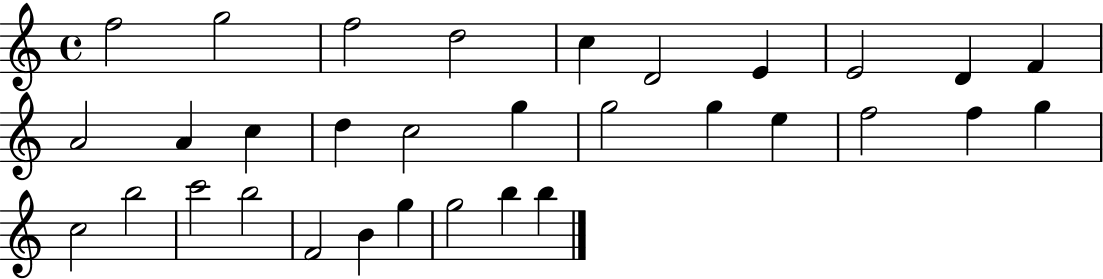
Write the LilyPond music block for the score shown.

{
  \clef treble
  \time 4/4
  \defaultTimeSignature
  \key c \major
  f''2 g''2 | f''2 d''2 | c''4 d'2 e'4 | e'2 d'4 f'4 | \break a'2 a'4 c''4 | d''4 c''2 g''4 | g''2 g''4 e''4 | f''2 f''4 g''4 | \break c''2 b''2 | c'''2 b''2 | f'2 b'4 g''4 | g''2 b''4 b''4 | \break \bar "|."
}